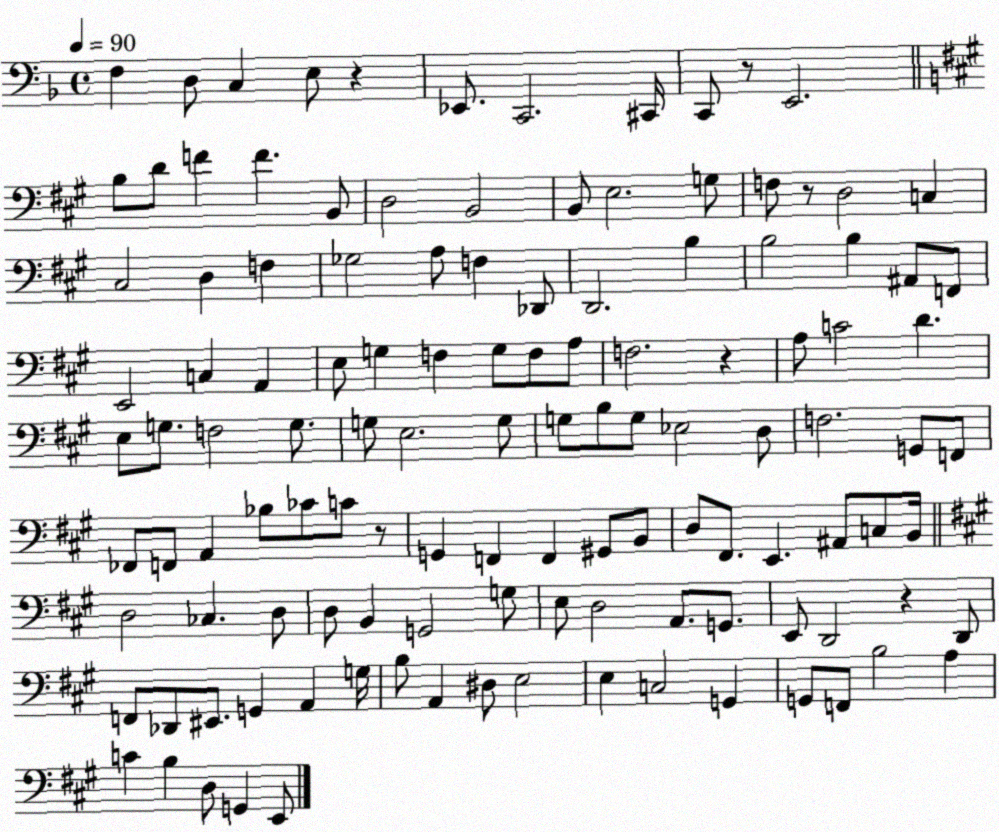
X:1
T:
M:C
L:1/8
Q:1/4=90
K:F clef=bass
F,2 D, C,2 E, z2 | _E,,3/2 C,,6 ^C,,/2 | C,, z E,,6 ||
K:A clef=bass
B, D =F2 =F3 B,, | D,4 B,,4 | B,, E,6 =G, | =F, z D,4 =C,2 |
C,4 D,2 =F,2 | _G,4 A, =F,2 _D,, | D,,6 B,2 | B,4 B,2 ^A,, =F,, |
E,,4 =C,2 A,,2 | E, =G,2 =F,2 =G, =F, A, | =F,6 z2 | A, =C4 D3 |
E, =G,3/2 =F,4 =G,3/2 | =G, E,6 =G, | =G, B, =G, _E,4 D, | =F,6 =G,, =F,, |
_F,, =F,, A,,2 _B, _C =C z | =G,,2 =F,,2 =F,,2 ^G,, B,, | D, F,,3/2 E,,3 ^A,, =C, B,,/2 ||
K:A clef=bass
D,4 _C,3 D, | D, B,,2 =G,,4 =G, | E, D,4 A,,3/2 =G,,3/2 | E,, D,,4 z2 D,, |
=F,, _D,, ^E,,3/2 =G,,2 A,,2 =G,/2 | B, A,,2 ^D, E,4 | E,2 =C,4 =G,,2 | =G,, =F,, B,4 A,2 |
=C2 B,2 D, =G,,2 E,, |]